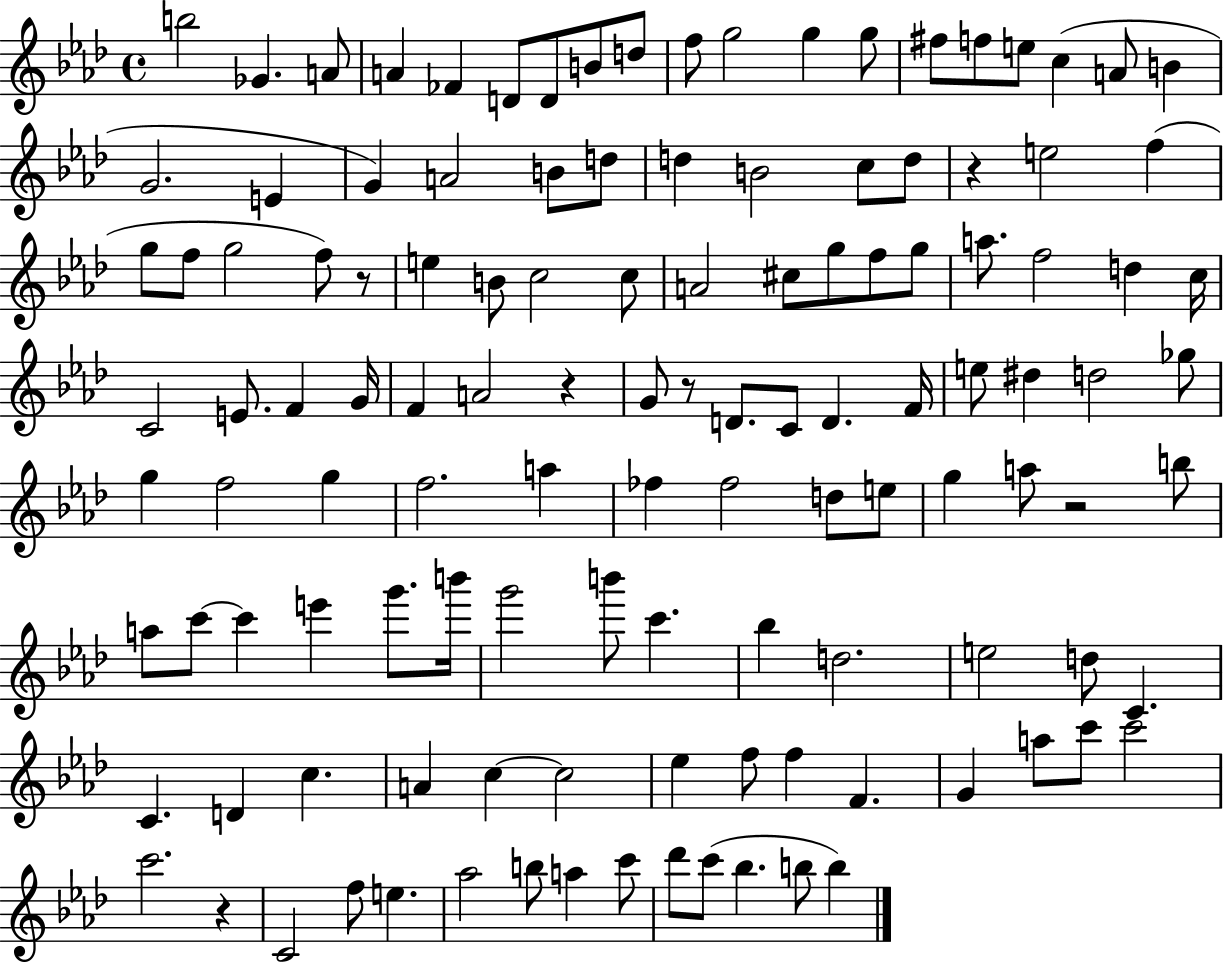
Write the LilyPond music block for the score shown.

{
  \clef treble
  \time 4/4
  \defaultTimeSignature
  \key aes \major
  b''2 ges'4. a'8 | a'4 fes'4 d'8 d'8 b'8 d''8 | f''8 g''2 g''4 g''8 | fis''8 f''8 e''8 c''4( a'8 b'4 | \break g'2. e'4 | g'4) a'2 b'8 d''8 | d''4 b'2 c''8 d''8 | r4 e''2 f''4( | \break g''8 f''8 g''2 f''8) r8 | e''4 b'8 c''2 c''8 | a'2 cis''8 g''8 f''8 g''8 | a''8. f''2 d''4 c''16 | \break c'2 e'8. f'4 g'16 | f'4 a'2 r4 | g'8 r8 d'8. c'8 d'4. f'16 | e''8 dis''4 d''2 ges''8 | \break g''4 f''2 g''4 | f''2. a''4 | fes''4 fes''2 d''8 e''8 | g''4 a''8 r2 b''8 | \break a''8 c'''8~ c'''4 e'''4 g'''8. b'''16 | g'''2 b'''8 c'''4. | bes''4 d''2. | e''2 d''8 c'4. | \break c'4. d'4 c''4. | a'4 c''4~ c''2 | ees''4 f''8 f''4 f'4. | g'4 a''8 c'''8 c'''2 | \break c'''2. r4 | c'2 f''8 e''4. | aes''2 b''8 a''4 c'''8 | des'''8 c'''8( bes''4. b''8 b''4) | \break \bar "|."
}